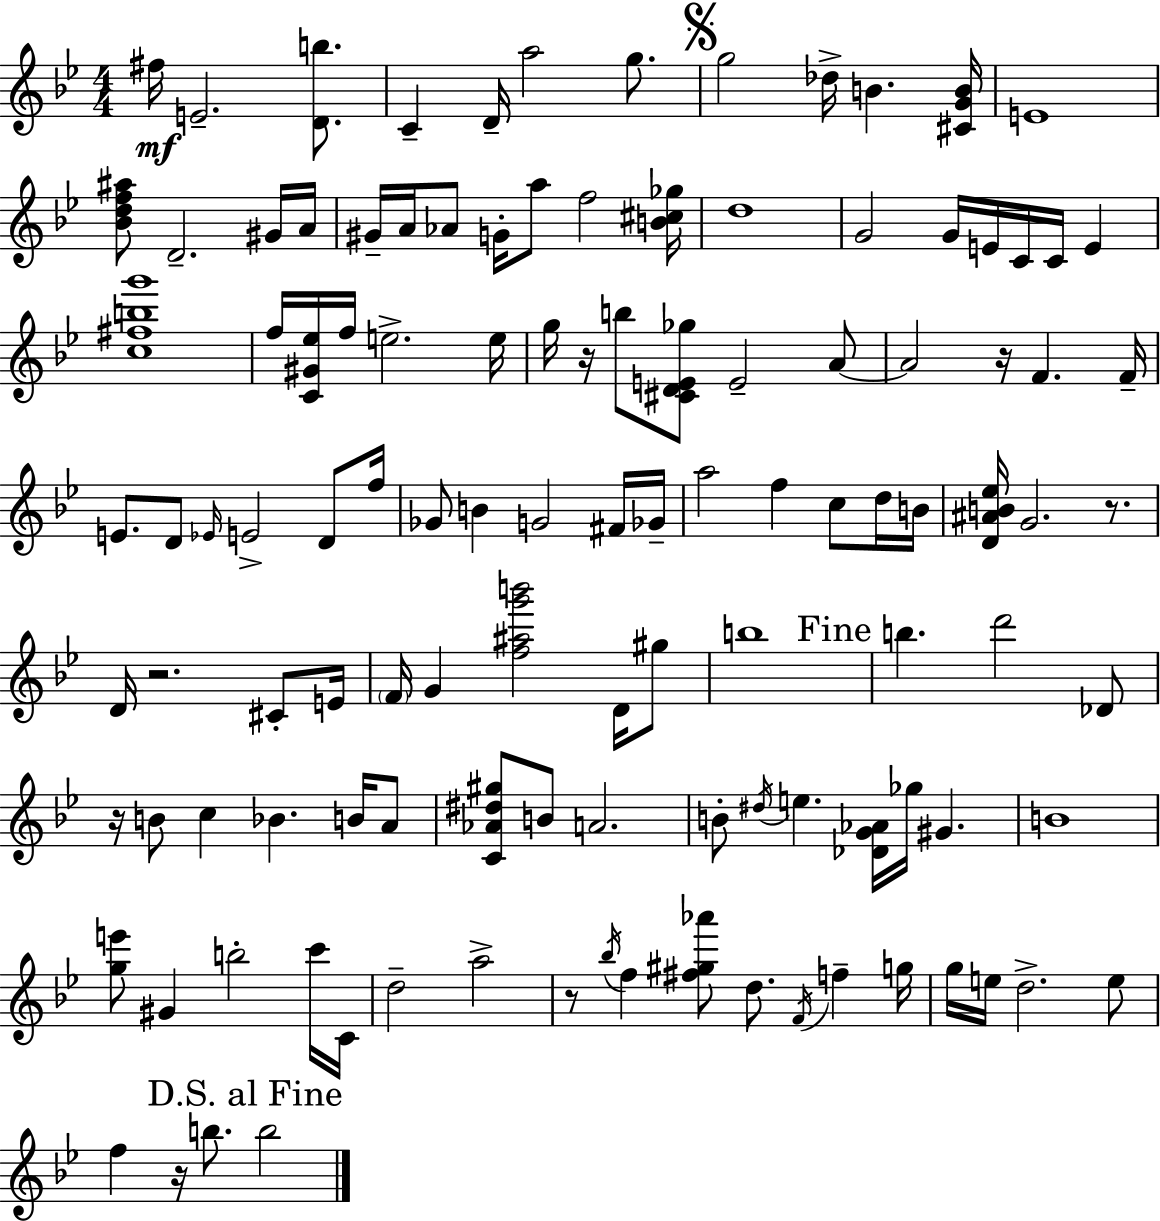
X:1
T:
M:4/4
L:1/8
K:Gm
!mf!^f/2 !tenuto!=E6 [D=b]3/2 | !tenuto!C2 !tenuto!D/2 a4 g3/2 !segno!| g4 !accent!_d/2 =B3 [^CG=B]/2 | =E8 |
[Bdf^a] !tenuto!D6 ^G/2 =A/2 | !tenuto!^G/2 A/2 _A .=G/2 =a f4 [=B^c_g]/2 | d8 | G4 G/2 =E/2 C/2 C/2 =E2 |
[c^f=bg']8 | f/2 [C^Ge]/2 f/2 !accent!=e6 =e/2 | g/2 z/2 =b [^CD=E_g] !tenuto!=E4 A- | A4 z/2 F3 !tenuto!F/2 |
=E3/2 D {_E/2} !accent!=E4 D f/2 | _G =B2 =G4 ^F/2 !tenuto!_G/2 | a4 f2 c d/2 =B/2 | [D^A=Be]/2 G6 z3/2 |
D/2 z6 .^C =E/2 | F/2 G2 [f^ag'=b']4 D/2 ^g | =b8 "^Fine"| =b3 d'4 _D |
z/2 =B c2 _B3 =B/2 A | [C_A^d^g] =B =A6 | .=B {/^d/2} =e3 [_DG_A]/2 _g/2 ^G3 | =B8 |
[g=e'] ^G2 .=b4 c'/2 C/2 | !tenuto!d4 !accent!a4 | z {/b/2} f2 [^f^g_a'] d3/2 {/=F/2} !tenuto!=f2 =g/2 | g/2 =e/2 !accent!d6 =e |
f2 z/2 =b3/2 =b4 "^D.S. al Fine"|]